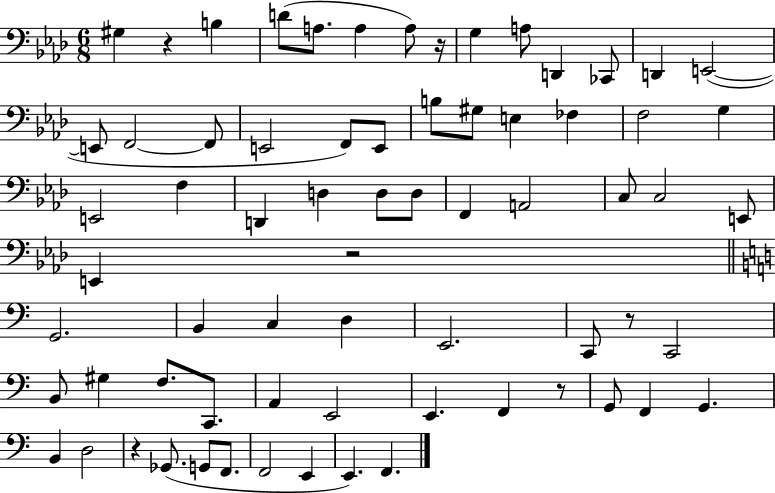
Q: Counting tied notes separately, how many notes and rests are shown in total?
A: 69